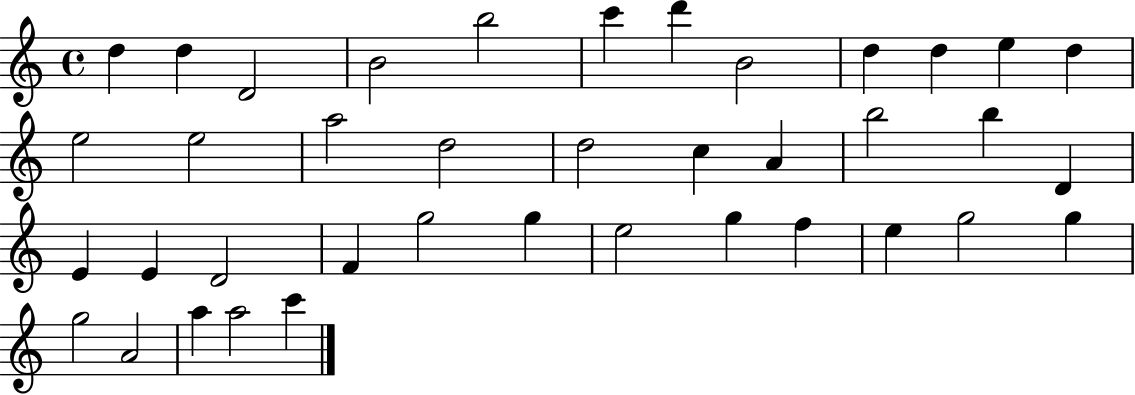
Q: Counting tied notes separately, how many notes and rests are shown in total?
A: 39